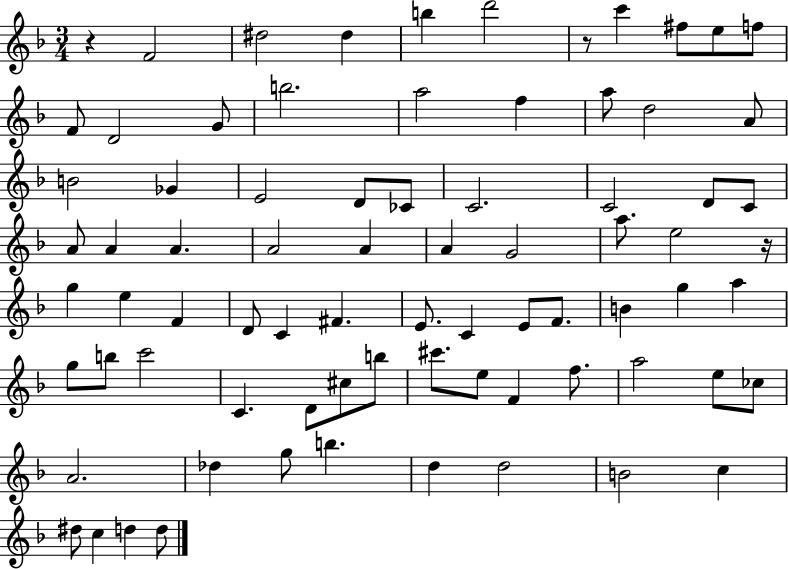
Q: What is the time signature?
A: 3/4